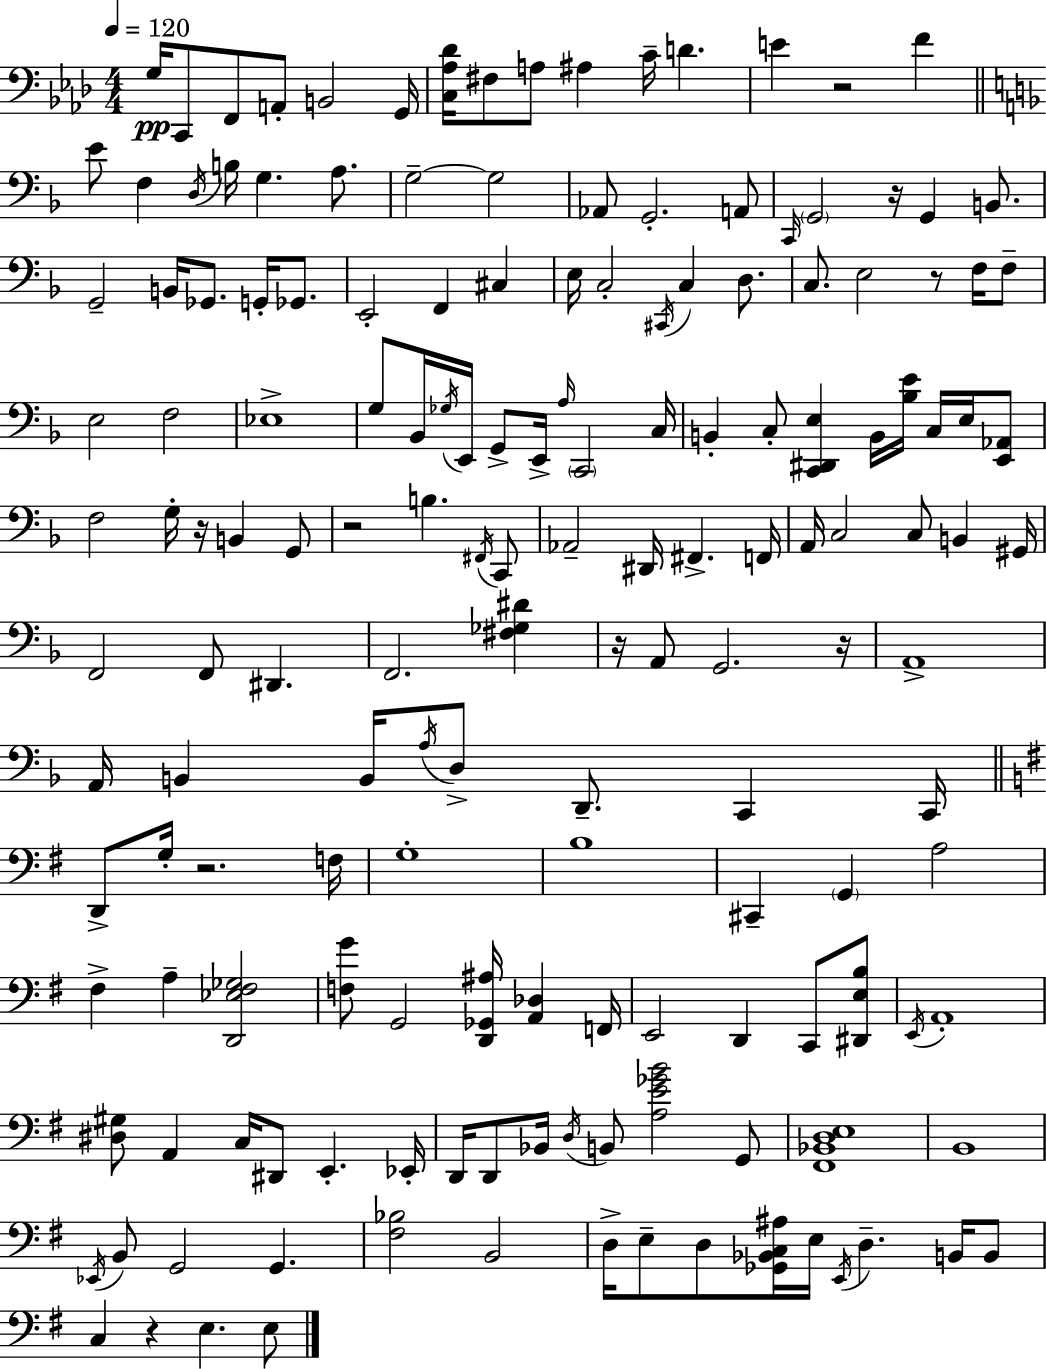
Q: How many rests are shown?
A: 9